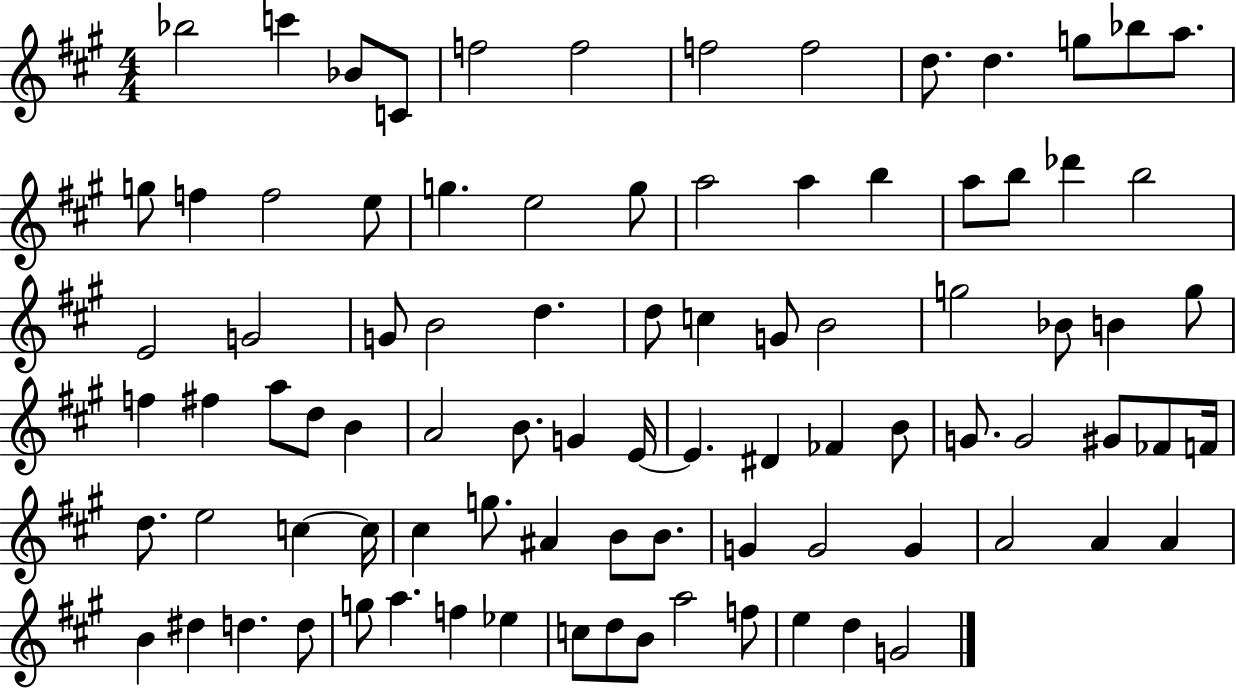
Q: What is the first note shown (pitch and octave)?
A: Bb5